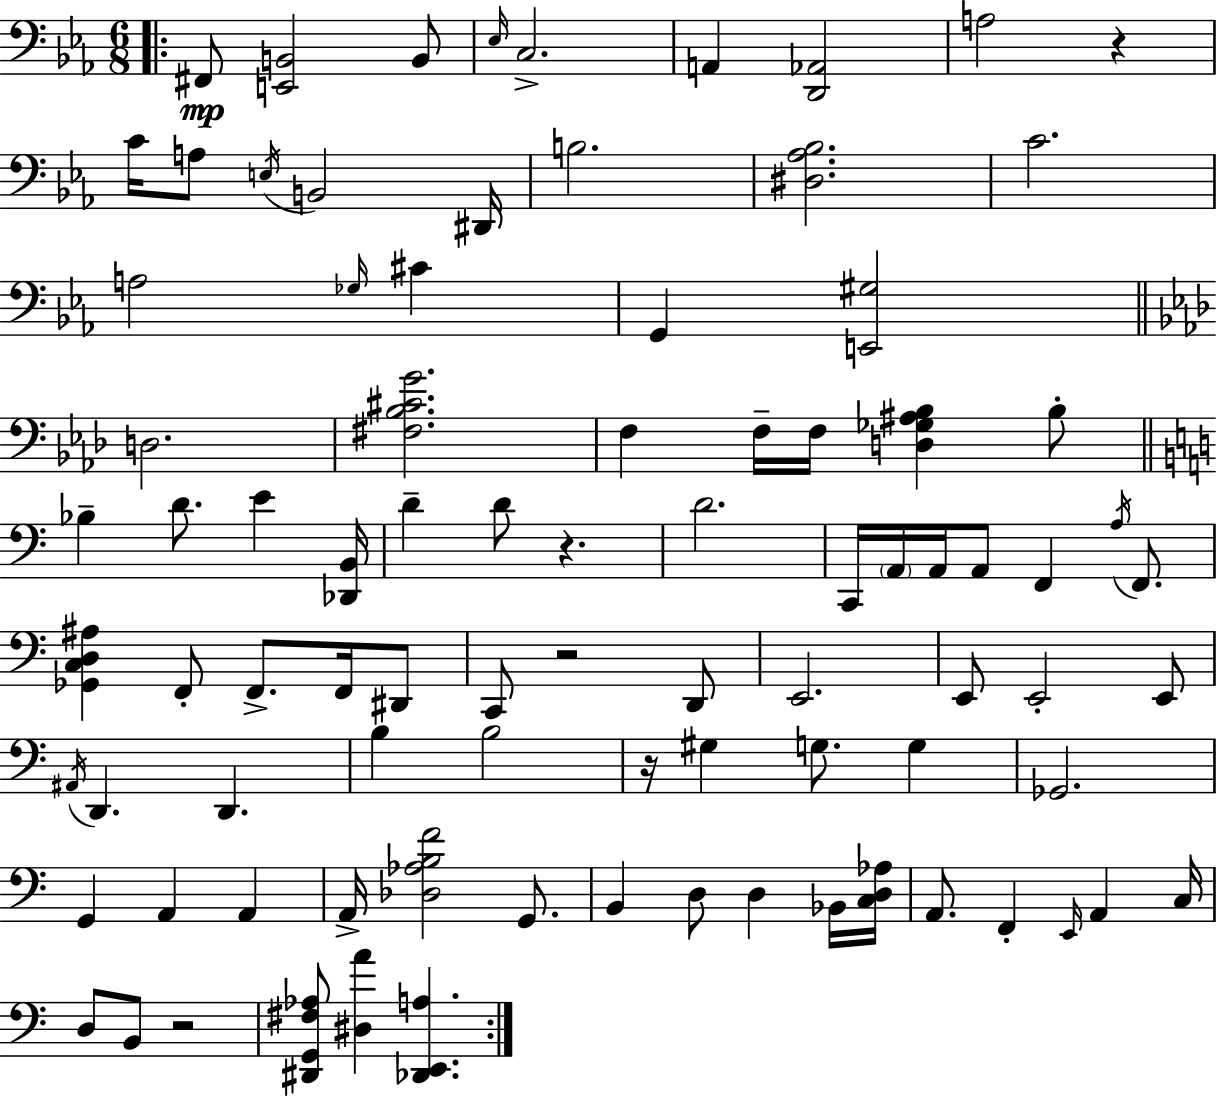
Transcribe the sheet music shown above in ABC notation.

X:1
T:
M:6/8
L:1/8
K:Cm clef=bass
|: !mp!^F,, [=E,,=B,,]4 =B,, | {E,/2} !accent!C,6 | =A,,2 [D,,_A,,]4 | =A,4 z2 |
C/2 =A, {/=E,/2} =B,,4 ^D,,/2 | =B,6 | [^D,A,B,]6 | C6 |
=A,4 {_G,/2} ^C2 | G,,2 [=E,,^G,]4 ||
K:Ab clef=bass
=D,6 | [^F,B,^CG]6 | F,2 !tenuto!F,/2 F,/2 [=D,_G,^A,B,]2 .B, ||
K:C clef=bass
!tenuto!_B,2 D3/2 E2 [_D,,=B,,]/2 | !tenuto!D2 D z3 | D6 | C,,/2 A,,/2 A,,/2 A,, F,,2 {/A,/2} F,,3/2 |
[_G,,C,D,^A,]2 .F,, !accent!F,,3/2 F,,/2 ^D,, | C,, z4 D,, | E,,6 | E,, .E,,4 E,, |
{/^A,,/2} D,,3 D,,3 | B,2 B,4 | z/2 ^G,2 =G,3/2 =G,2 | _G,,6 |
G,,2 A,,2 A,,2 | !accent!A,,/2 [_D,_A,B,F]4 G,,3/2 | B,,2 D, D,2 _B,,/2 [C,D,_A,]/2 | A,,3/2 .F,,2 {E,,/2} A,,2 C,/2 |
D, B,, z4 | [^D,,G,,^F,_A,] [^D,=A]2 [_D,,E,,=A,]3 :|